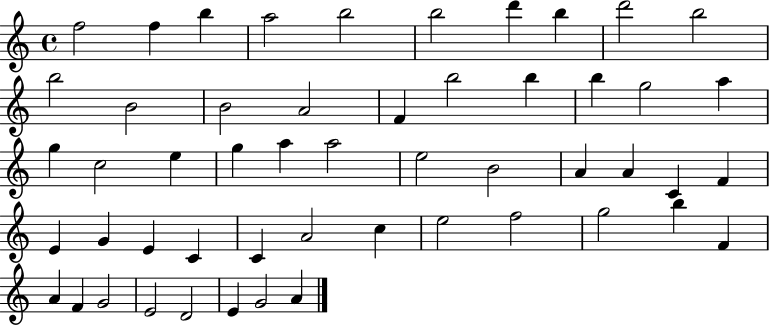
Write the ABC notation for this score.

X:1
T:
M:C
L:1/8
K:C
f4 f2 b2 | a4 b4 | b4 d'2 b2 | d'4 b4 |
b4 B4 | B4 A4 | F2 b4 b2 | b2 g4 a2 |
g2 c4 e2 | g2 a2 a4 | e4 B4 | A2 A2 C2 F2 |
E2 G2 E2 C2 | C2 A4 c2 | e4 f4 | g4 b2 F2 |
A2 F2 G4 | E4 D4 | E2 G4 A2 |]